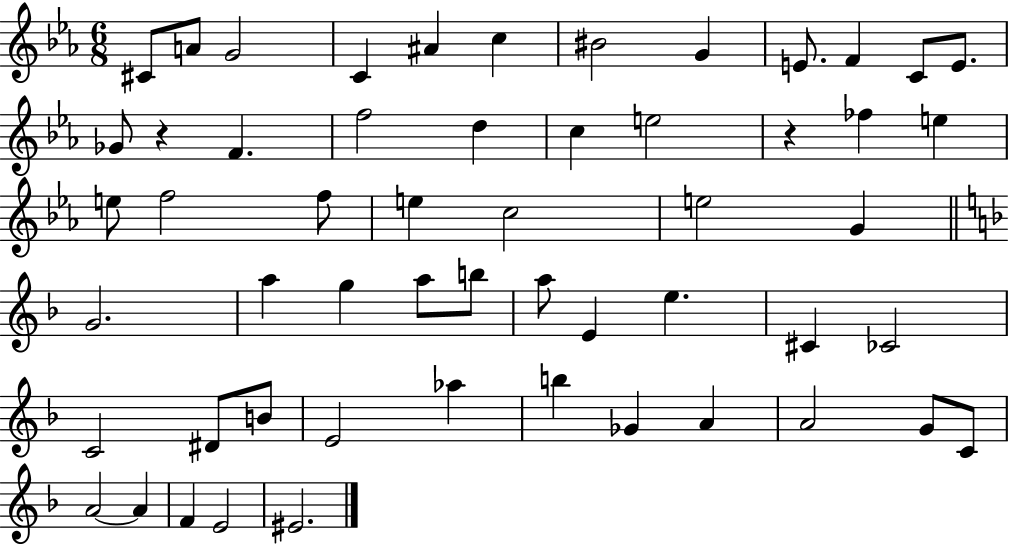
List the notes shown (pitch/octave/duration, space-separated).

C#4/e A4/e G4/h C4/q A#4/q C5/q B#4/h G4/q E4/e. F4/q C4/e E4/e. Gb4/e R/q F4/q. F5/h D5/q C5/q E5/h R/q Fb5/q E5/q E5/e F5/h F5/e E5/q C5/h E5/h G4/q G4/h. A5/q G5/q A5/e B5/e A5/e E4/q E5/q. C#4/q Cb4/h C4/h D#4/e B4/e E4/h Ab5/q B5/q Gb4/q A4/q A4/h G4/e C4/e A4/h A4/q F4/q E4/h E#4/h.